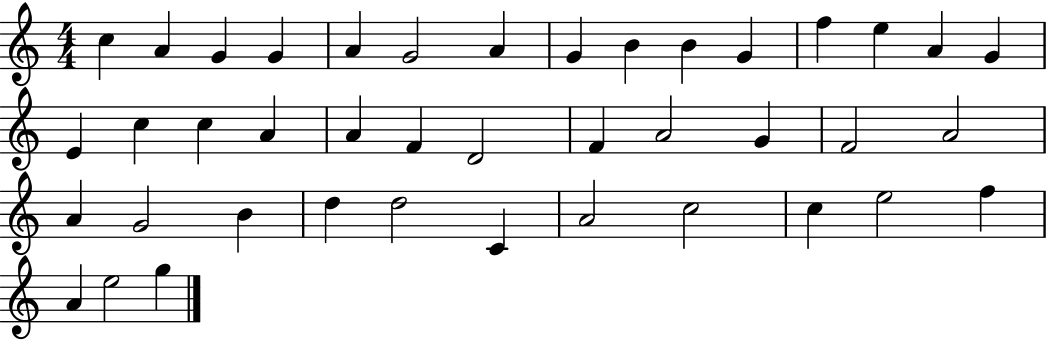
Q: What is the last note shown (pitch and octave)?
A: G5